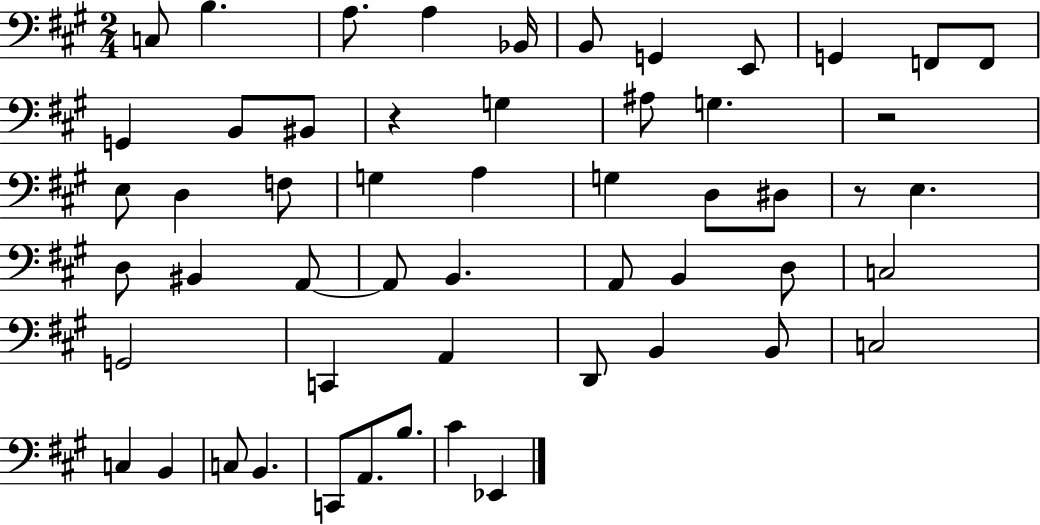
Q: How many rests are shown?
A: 3